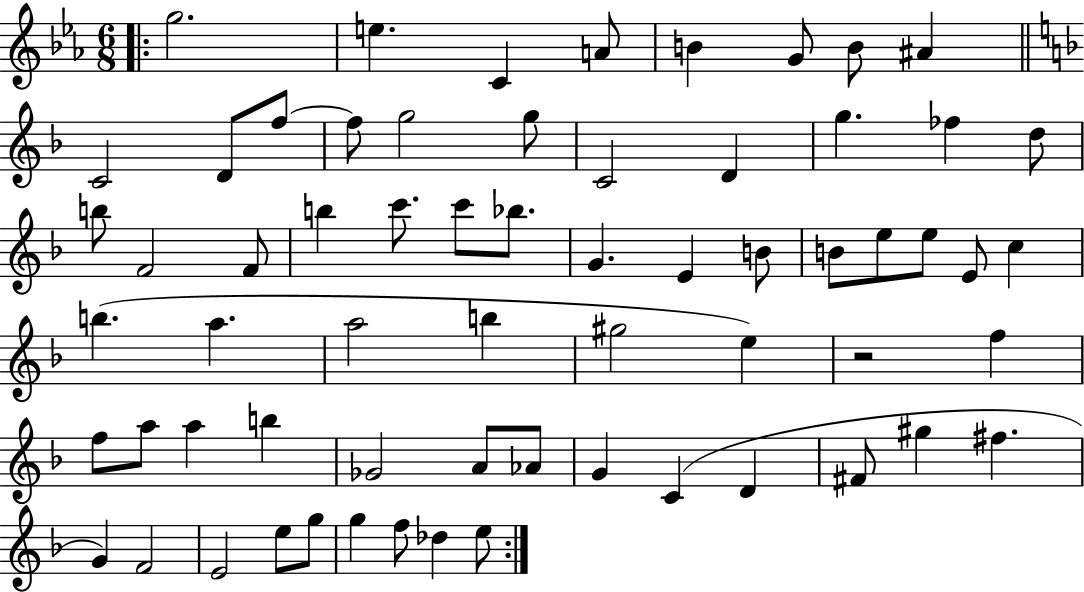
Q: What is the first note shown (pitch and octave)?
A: G5